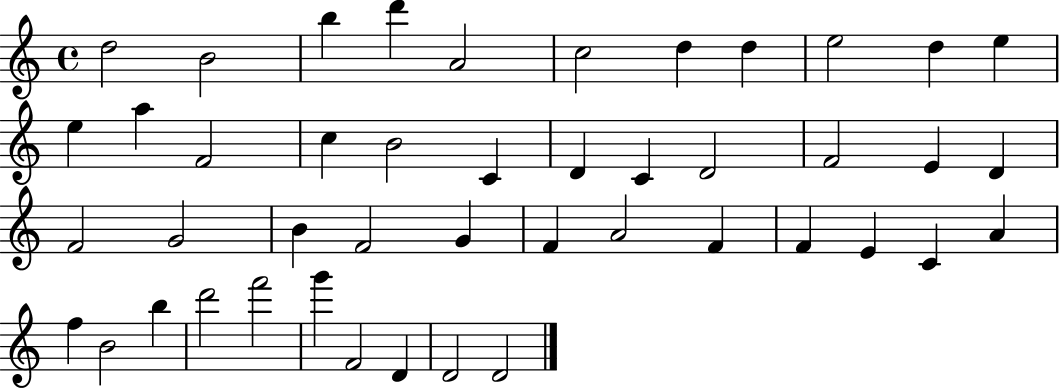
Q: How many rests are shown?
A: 0